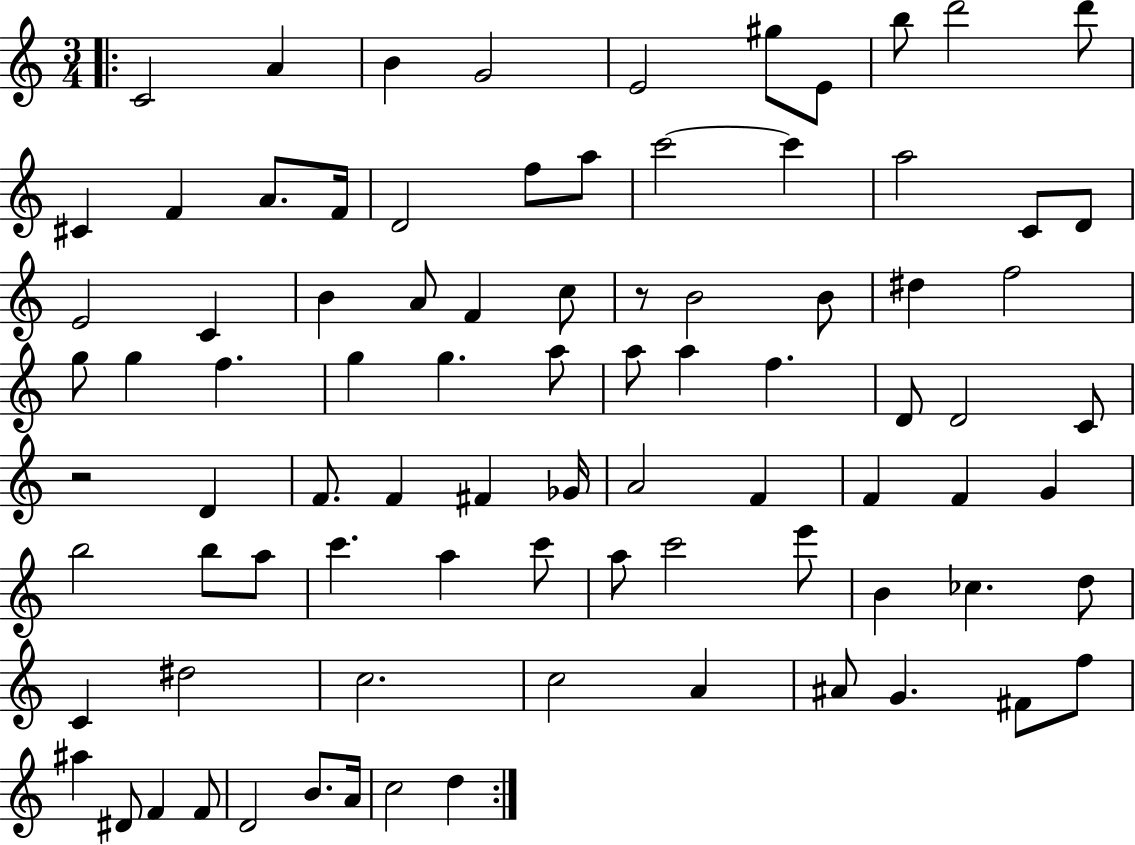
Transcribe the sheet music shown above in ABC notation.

X:1
T:
M:3/4
L:1/8
K:C
|: C4 A2 | B2 G4 | E4 ^g E | b d'4 d' |
^C2 F2 A3/2 F/2 | D4 f a | c'4- c'2 | a4 C D |
E4 C2 | B2 A F2 c | z B4 B | ^d2 f4 |
g g2 f3 | g2 g3 a | a a2 f3 | D D4 C |
z4 D2 | F3/2 F2 ^F2 _G/2 | A4 F2 | F2 F2 G2 |
b4 b a | c'3 a2 c' | a c'4 e' | B2 _c3 d |
C2 ^d4 | c6 | c4 A2 | ^A G3 ^F =f |
^a2 ^D F2 F | D4 B3/2 A/2 | c4 d2 :|